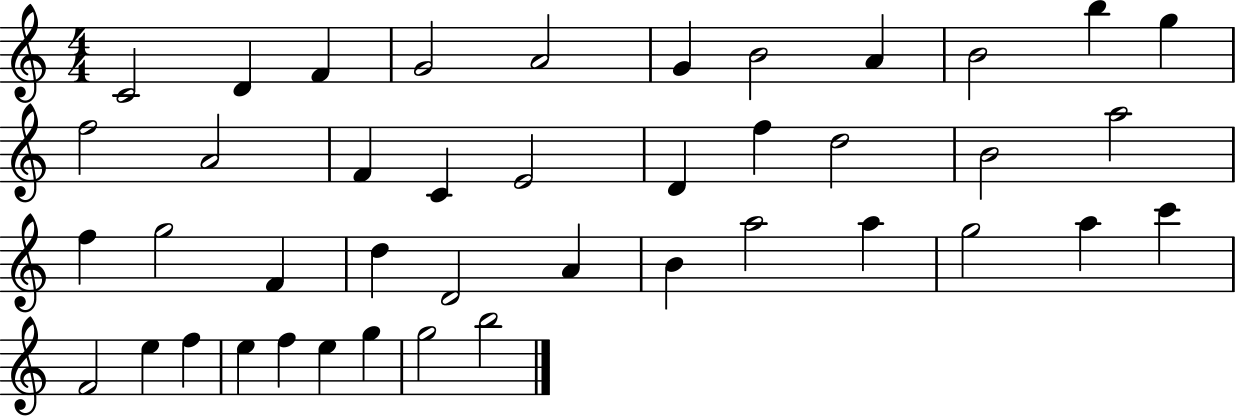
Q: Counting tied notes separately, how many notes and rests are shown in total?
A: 42